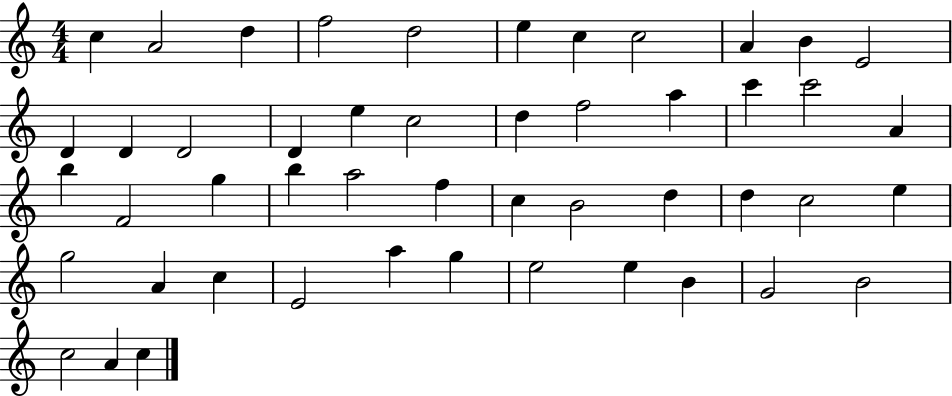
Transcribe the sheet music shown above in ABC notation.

X:1
T:
M:4/4
L:1/8
K:C
c2 A4 d2 | f4 d4 | e2 c2 c4 | A2 B2 E4 |
D2 D2 D4 | D2 e2 c4 | d2 f4 a2 | c'2 c'4 A2 |
b2 F4 g2 | b2 a4 f2 | c2 B4 d2 | d2 c4 e2 |
g4 A2 c2 | E4 a2 g2 | e4 e2 B2 | G4 B4 |
c4 A2 c2 |]